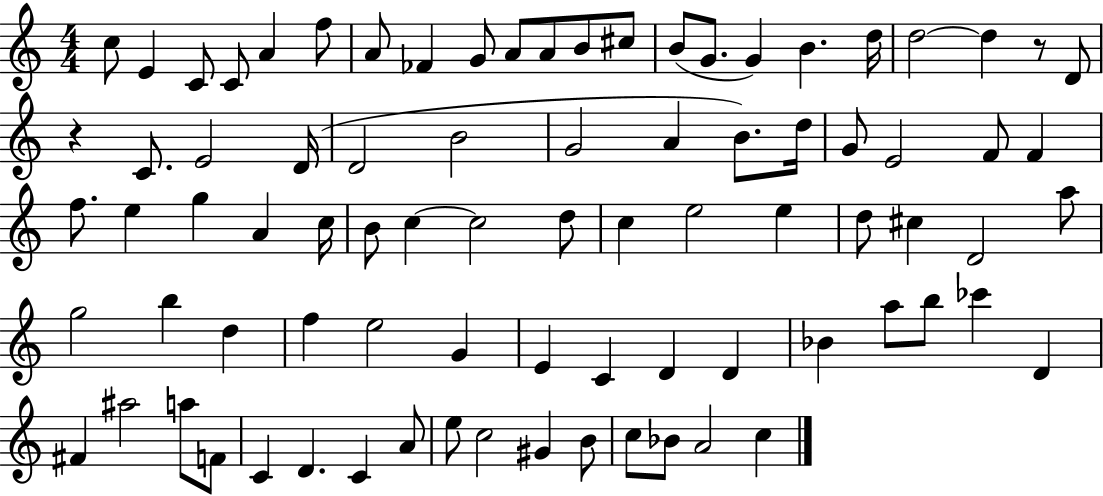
X:1
T:
M:4/4
L:1/8
K:C
c E2 C C A2 f | A _F2 G A A B ^c | (B G3/2 G2) B3 d/2 | d4- d2 z D |
z2 C3/2 E4 (D/2 | D4 B4 | G4 A2 B3/2) d/2 | G E4 F F2 |
f3/2 e2 g2 A2 c/2 | B c2- c4 d | c2 e4 e2 | d ^c2 D4 a |
g4 b2 d2 | f2 e4 G2 | E2 C2 D2 D2 | _B2 a =b _c'2 D2 |
^F2 ^a4 =a =F | C2 D3 C2 A | e c4 ^G2 B | c _B A4 c2 |]